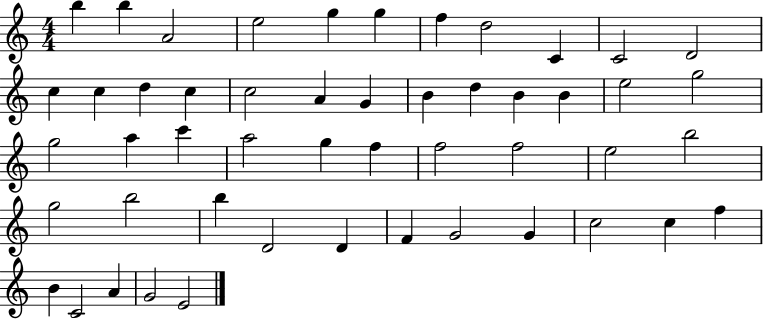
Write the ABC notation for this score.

X:1
T:
M:4/4
L:1/8
K:C
b2 b2 A4 | e4 g2 g2 | f2 d4 C2 | C4 D4 |
c2 c2 d2 c2 | c4 A2 G2 | B2 d2 B2 B2 | e4 g4 |
g4 a2 c'2 | a4 g2 f2 | f4 f4 | e4 b4 |
g4 b4 | b2 D4 D2 | F2 G4 G2 | c4 c2 f2 |
B2 C4 A2 | G4 E4 |]